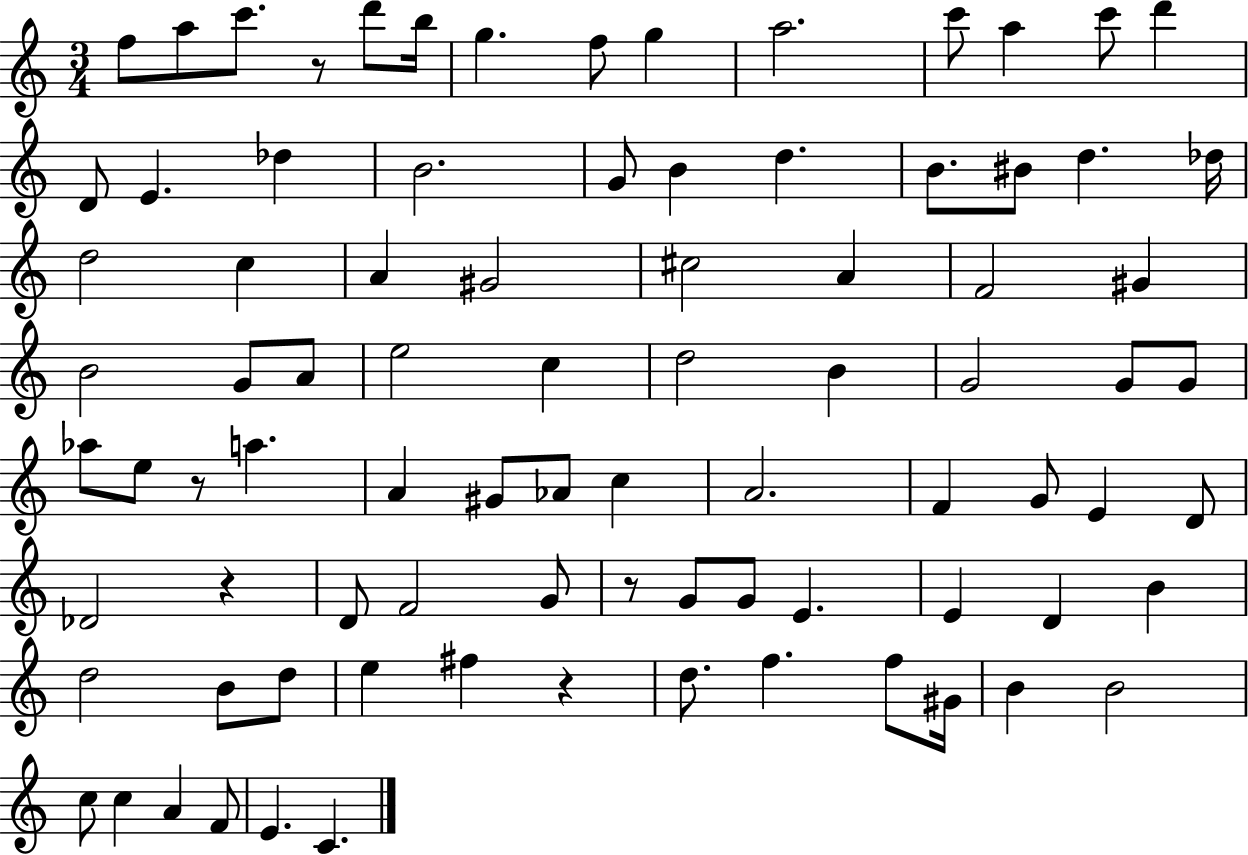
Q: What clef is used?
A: treble